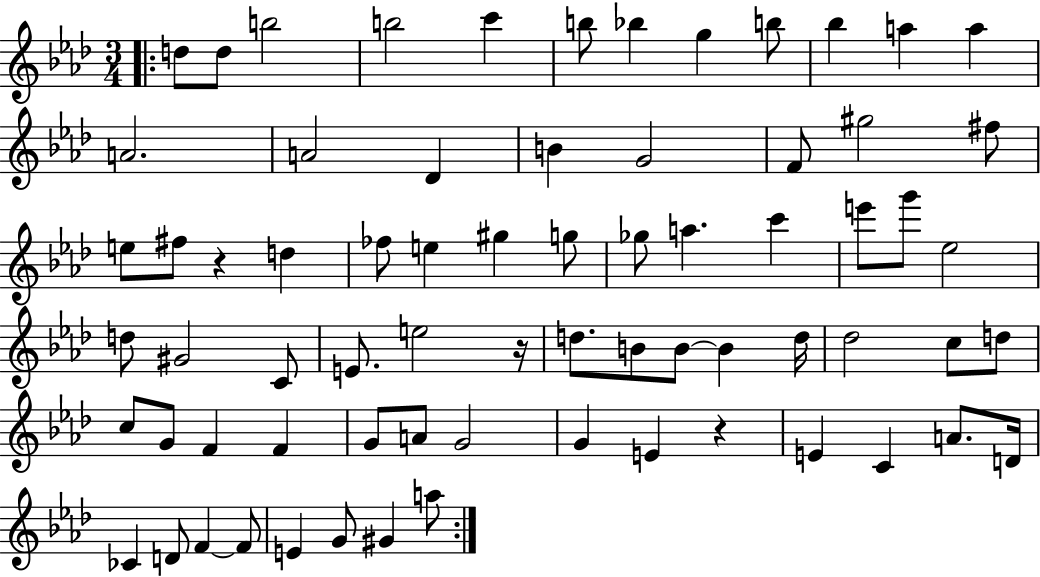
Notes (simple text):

D5/e D5/e B5/h B5/h C6/q B5/e Bb5/q G5/q B5/e Bb5/q A5/q A5/q A4/h. A4/h Db4/q B4/q G4/h F4/e G#5/h F#5/e E5/e F#5/e R/q D5/q Fb5/e E5/q G#5/q G5/e Gb5/e A5/q. C6/q E6/e G6/e Eb5/h D5/e G#4/h C4/e E4/e. E5/h R/s D5/e. B4/e B4/e B4/q D5/s Db5/h C5/e D5/e C5/e G4/e F4/q F4/q G4/e A4/e G4/h G4/q E4/q R/q E4/q C4/q A4/e. D4/s Cb4/q D4/e F4/q F4/e E4/q G4/e G#4/q A5/e